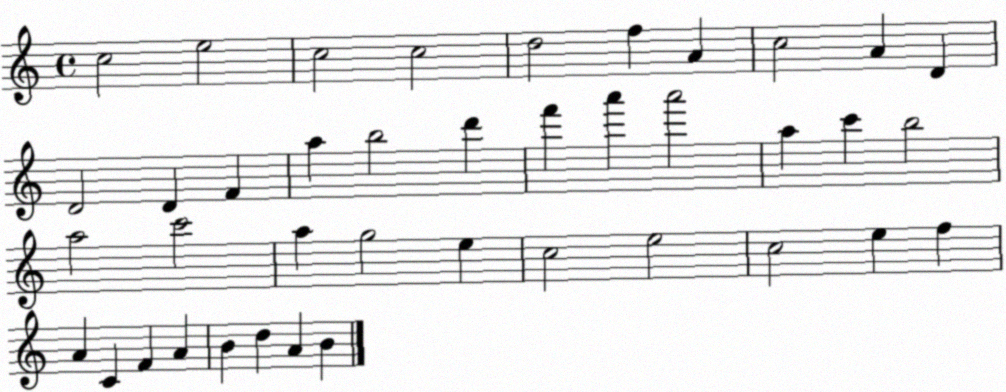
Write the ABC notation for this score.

X:1
T:
M:C
L:1/8
K:C
c4 e4 | c4 c4 | d4 f2 A2 | c4 A2 D2 |
D4 D2 F2 | a2 b4 d'2 | f'2 a'2 a'4 | a2 c'2 b4 |
a4 c'4 | a2 g4 e2 | c4 e4 | c4 e2 f2 |
A2 C2 F2 A2 | B2 d2 A2 B2 |]